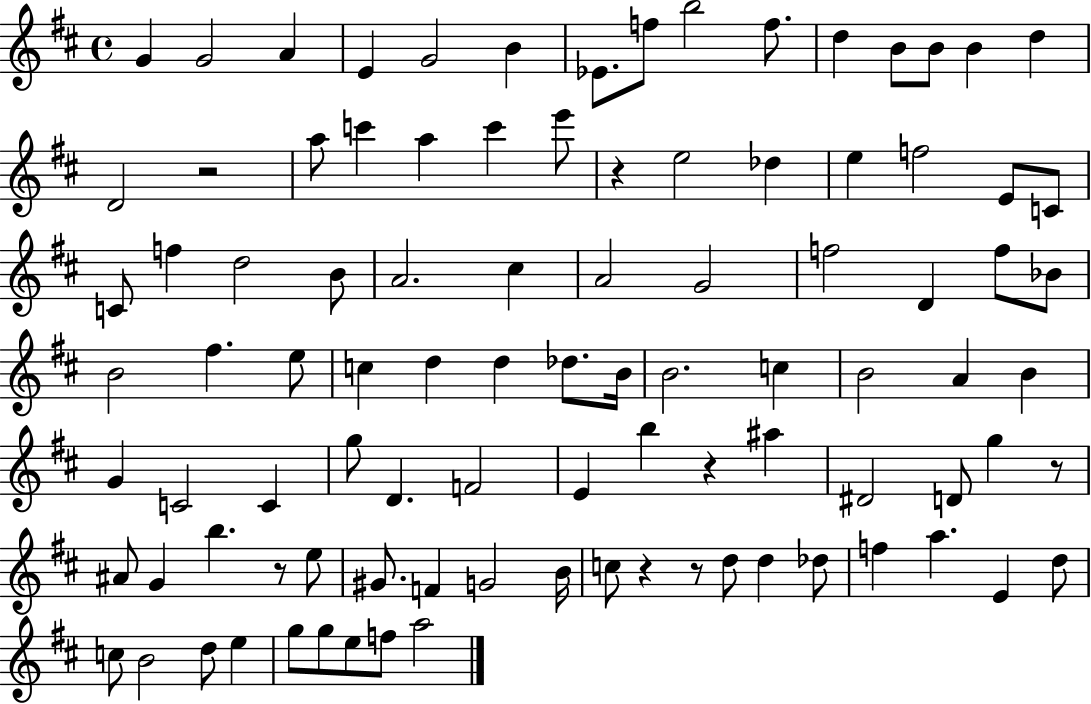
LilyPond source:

{
  \clef treble
  \time 4/4
  \defaultTimeSignature
  \key d \major
  g'4 g'2 a'4 | e'4 g'2 b'4 | ees'8. f''8 b''2 f''8. | d''4 b'8 b'8 b'4 d''4 | \break d'2 r2 | a''8 c'''4 a''4 c'''4 e'''8 | r4 e''2 des''4 | e''4 f''2 e'8 c'8 | \break c'8 f''4 d''2 b'8 | a'2. cis''4 | a'2 g'2 | f''2 d'4 f''8 bes'8 | \break b'2 fis''4. e''8 | c''4 d''4 d''4 des''8. b'16 | b'2. c''4 | b'2 a'4 b'4 | \break g'4 c'2 c'4 | g''8 d'4. f'2 | e'4 b''4 r4 ais''4 | dis'2 d'8 g''4 r8 | \break ais'8 g'4 b''4. r8 e''8 | gis'8. f'4 g'2 b'16 | c''8 r4 r8 d''8 d''4 des''8 | f''4 a''4. e'4 d''8 | \break c''8 b'2 d''8 e''4 | g''8 g''8 e''8 f''8 a''2 | \bar "|."
}